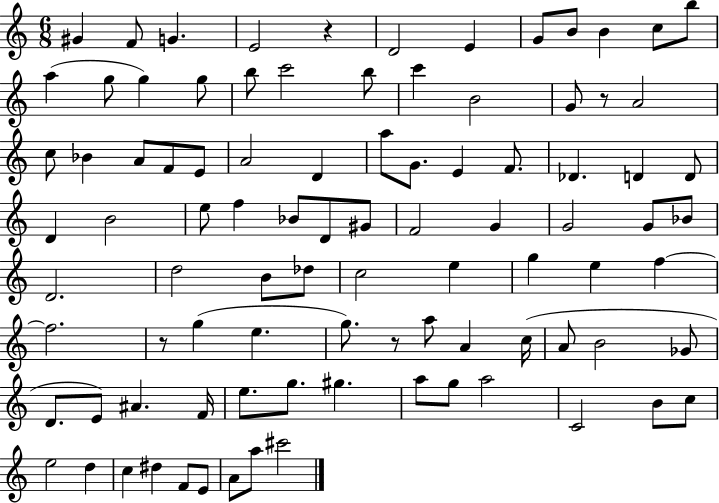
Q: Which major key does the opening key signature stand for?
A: C major